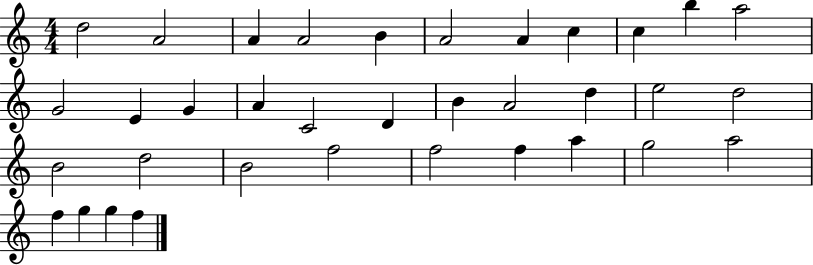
D5/h A4/h A4/q A4/h B4/q A4/h A4/q C5/q C5/q B5/q A5/h G4/h E4/q G4/q A4/q C4/h D4/q B4/q A4/h D5/q E5/h D5/h B4/h D5/h B4/h F5/h F5/h F5/q A5/q G5/h A5/h F5/q G5/q G5/q F5/q